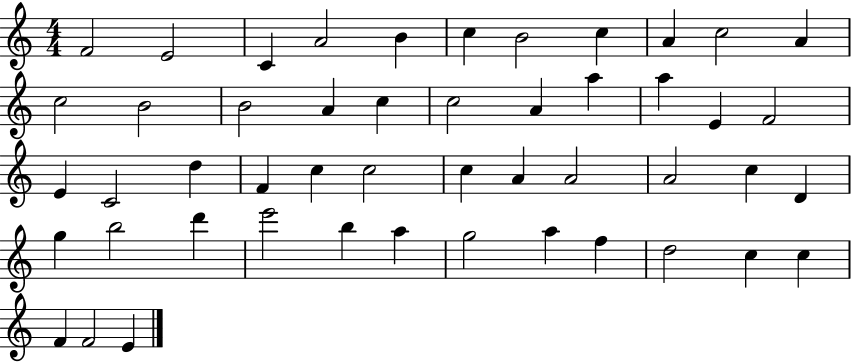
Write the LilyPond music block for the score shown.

{
  \clef treble
  \numericTimeSignature
  \time 4/4
  \key c \major
  f'2 e'2 | c'4 a'2 b'4 | c''4 b'2 c''4 | a'4 c''2 a'4 | \break c''2 b'2 | b'2 a'4 c''4 | c''2 a'4 a''4 | a''4 e'4 f'2 | \break e'4 c'2 d''4 | f'4 c''4 c''2 | c''4 a'4 a'2 | a'2 c''4 d'4 | \break g''4 b''2 d'''4 | e'''2 b''4 a''4 | g''2 a''4 f''4 | d''2 c''4 c''4 | \break f'4 f'2 e'4 | \bar "|."
}